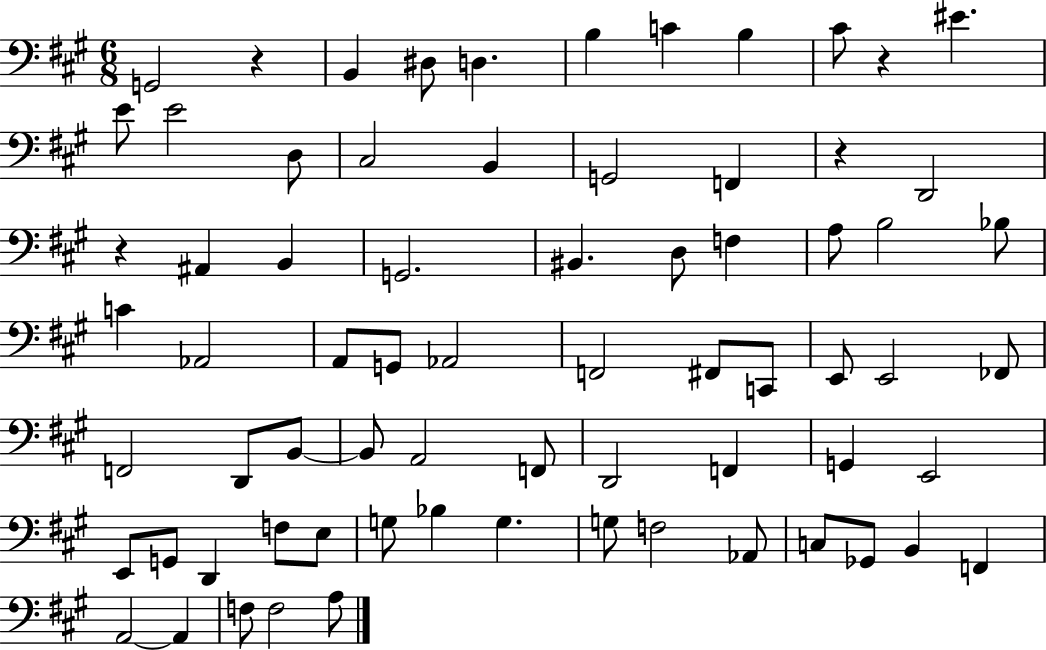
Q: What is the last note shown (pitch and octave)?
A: A3